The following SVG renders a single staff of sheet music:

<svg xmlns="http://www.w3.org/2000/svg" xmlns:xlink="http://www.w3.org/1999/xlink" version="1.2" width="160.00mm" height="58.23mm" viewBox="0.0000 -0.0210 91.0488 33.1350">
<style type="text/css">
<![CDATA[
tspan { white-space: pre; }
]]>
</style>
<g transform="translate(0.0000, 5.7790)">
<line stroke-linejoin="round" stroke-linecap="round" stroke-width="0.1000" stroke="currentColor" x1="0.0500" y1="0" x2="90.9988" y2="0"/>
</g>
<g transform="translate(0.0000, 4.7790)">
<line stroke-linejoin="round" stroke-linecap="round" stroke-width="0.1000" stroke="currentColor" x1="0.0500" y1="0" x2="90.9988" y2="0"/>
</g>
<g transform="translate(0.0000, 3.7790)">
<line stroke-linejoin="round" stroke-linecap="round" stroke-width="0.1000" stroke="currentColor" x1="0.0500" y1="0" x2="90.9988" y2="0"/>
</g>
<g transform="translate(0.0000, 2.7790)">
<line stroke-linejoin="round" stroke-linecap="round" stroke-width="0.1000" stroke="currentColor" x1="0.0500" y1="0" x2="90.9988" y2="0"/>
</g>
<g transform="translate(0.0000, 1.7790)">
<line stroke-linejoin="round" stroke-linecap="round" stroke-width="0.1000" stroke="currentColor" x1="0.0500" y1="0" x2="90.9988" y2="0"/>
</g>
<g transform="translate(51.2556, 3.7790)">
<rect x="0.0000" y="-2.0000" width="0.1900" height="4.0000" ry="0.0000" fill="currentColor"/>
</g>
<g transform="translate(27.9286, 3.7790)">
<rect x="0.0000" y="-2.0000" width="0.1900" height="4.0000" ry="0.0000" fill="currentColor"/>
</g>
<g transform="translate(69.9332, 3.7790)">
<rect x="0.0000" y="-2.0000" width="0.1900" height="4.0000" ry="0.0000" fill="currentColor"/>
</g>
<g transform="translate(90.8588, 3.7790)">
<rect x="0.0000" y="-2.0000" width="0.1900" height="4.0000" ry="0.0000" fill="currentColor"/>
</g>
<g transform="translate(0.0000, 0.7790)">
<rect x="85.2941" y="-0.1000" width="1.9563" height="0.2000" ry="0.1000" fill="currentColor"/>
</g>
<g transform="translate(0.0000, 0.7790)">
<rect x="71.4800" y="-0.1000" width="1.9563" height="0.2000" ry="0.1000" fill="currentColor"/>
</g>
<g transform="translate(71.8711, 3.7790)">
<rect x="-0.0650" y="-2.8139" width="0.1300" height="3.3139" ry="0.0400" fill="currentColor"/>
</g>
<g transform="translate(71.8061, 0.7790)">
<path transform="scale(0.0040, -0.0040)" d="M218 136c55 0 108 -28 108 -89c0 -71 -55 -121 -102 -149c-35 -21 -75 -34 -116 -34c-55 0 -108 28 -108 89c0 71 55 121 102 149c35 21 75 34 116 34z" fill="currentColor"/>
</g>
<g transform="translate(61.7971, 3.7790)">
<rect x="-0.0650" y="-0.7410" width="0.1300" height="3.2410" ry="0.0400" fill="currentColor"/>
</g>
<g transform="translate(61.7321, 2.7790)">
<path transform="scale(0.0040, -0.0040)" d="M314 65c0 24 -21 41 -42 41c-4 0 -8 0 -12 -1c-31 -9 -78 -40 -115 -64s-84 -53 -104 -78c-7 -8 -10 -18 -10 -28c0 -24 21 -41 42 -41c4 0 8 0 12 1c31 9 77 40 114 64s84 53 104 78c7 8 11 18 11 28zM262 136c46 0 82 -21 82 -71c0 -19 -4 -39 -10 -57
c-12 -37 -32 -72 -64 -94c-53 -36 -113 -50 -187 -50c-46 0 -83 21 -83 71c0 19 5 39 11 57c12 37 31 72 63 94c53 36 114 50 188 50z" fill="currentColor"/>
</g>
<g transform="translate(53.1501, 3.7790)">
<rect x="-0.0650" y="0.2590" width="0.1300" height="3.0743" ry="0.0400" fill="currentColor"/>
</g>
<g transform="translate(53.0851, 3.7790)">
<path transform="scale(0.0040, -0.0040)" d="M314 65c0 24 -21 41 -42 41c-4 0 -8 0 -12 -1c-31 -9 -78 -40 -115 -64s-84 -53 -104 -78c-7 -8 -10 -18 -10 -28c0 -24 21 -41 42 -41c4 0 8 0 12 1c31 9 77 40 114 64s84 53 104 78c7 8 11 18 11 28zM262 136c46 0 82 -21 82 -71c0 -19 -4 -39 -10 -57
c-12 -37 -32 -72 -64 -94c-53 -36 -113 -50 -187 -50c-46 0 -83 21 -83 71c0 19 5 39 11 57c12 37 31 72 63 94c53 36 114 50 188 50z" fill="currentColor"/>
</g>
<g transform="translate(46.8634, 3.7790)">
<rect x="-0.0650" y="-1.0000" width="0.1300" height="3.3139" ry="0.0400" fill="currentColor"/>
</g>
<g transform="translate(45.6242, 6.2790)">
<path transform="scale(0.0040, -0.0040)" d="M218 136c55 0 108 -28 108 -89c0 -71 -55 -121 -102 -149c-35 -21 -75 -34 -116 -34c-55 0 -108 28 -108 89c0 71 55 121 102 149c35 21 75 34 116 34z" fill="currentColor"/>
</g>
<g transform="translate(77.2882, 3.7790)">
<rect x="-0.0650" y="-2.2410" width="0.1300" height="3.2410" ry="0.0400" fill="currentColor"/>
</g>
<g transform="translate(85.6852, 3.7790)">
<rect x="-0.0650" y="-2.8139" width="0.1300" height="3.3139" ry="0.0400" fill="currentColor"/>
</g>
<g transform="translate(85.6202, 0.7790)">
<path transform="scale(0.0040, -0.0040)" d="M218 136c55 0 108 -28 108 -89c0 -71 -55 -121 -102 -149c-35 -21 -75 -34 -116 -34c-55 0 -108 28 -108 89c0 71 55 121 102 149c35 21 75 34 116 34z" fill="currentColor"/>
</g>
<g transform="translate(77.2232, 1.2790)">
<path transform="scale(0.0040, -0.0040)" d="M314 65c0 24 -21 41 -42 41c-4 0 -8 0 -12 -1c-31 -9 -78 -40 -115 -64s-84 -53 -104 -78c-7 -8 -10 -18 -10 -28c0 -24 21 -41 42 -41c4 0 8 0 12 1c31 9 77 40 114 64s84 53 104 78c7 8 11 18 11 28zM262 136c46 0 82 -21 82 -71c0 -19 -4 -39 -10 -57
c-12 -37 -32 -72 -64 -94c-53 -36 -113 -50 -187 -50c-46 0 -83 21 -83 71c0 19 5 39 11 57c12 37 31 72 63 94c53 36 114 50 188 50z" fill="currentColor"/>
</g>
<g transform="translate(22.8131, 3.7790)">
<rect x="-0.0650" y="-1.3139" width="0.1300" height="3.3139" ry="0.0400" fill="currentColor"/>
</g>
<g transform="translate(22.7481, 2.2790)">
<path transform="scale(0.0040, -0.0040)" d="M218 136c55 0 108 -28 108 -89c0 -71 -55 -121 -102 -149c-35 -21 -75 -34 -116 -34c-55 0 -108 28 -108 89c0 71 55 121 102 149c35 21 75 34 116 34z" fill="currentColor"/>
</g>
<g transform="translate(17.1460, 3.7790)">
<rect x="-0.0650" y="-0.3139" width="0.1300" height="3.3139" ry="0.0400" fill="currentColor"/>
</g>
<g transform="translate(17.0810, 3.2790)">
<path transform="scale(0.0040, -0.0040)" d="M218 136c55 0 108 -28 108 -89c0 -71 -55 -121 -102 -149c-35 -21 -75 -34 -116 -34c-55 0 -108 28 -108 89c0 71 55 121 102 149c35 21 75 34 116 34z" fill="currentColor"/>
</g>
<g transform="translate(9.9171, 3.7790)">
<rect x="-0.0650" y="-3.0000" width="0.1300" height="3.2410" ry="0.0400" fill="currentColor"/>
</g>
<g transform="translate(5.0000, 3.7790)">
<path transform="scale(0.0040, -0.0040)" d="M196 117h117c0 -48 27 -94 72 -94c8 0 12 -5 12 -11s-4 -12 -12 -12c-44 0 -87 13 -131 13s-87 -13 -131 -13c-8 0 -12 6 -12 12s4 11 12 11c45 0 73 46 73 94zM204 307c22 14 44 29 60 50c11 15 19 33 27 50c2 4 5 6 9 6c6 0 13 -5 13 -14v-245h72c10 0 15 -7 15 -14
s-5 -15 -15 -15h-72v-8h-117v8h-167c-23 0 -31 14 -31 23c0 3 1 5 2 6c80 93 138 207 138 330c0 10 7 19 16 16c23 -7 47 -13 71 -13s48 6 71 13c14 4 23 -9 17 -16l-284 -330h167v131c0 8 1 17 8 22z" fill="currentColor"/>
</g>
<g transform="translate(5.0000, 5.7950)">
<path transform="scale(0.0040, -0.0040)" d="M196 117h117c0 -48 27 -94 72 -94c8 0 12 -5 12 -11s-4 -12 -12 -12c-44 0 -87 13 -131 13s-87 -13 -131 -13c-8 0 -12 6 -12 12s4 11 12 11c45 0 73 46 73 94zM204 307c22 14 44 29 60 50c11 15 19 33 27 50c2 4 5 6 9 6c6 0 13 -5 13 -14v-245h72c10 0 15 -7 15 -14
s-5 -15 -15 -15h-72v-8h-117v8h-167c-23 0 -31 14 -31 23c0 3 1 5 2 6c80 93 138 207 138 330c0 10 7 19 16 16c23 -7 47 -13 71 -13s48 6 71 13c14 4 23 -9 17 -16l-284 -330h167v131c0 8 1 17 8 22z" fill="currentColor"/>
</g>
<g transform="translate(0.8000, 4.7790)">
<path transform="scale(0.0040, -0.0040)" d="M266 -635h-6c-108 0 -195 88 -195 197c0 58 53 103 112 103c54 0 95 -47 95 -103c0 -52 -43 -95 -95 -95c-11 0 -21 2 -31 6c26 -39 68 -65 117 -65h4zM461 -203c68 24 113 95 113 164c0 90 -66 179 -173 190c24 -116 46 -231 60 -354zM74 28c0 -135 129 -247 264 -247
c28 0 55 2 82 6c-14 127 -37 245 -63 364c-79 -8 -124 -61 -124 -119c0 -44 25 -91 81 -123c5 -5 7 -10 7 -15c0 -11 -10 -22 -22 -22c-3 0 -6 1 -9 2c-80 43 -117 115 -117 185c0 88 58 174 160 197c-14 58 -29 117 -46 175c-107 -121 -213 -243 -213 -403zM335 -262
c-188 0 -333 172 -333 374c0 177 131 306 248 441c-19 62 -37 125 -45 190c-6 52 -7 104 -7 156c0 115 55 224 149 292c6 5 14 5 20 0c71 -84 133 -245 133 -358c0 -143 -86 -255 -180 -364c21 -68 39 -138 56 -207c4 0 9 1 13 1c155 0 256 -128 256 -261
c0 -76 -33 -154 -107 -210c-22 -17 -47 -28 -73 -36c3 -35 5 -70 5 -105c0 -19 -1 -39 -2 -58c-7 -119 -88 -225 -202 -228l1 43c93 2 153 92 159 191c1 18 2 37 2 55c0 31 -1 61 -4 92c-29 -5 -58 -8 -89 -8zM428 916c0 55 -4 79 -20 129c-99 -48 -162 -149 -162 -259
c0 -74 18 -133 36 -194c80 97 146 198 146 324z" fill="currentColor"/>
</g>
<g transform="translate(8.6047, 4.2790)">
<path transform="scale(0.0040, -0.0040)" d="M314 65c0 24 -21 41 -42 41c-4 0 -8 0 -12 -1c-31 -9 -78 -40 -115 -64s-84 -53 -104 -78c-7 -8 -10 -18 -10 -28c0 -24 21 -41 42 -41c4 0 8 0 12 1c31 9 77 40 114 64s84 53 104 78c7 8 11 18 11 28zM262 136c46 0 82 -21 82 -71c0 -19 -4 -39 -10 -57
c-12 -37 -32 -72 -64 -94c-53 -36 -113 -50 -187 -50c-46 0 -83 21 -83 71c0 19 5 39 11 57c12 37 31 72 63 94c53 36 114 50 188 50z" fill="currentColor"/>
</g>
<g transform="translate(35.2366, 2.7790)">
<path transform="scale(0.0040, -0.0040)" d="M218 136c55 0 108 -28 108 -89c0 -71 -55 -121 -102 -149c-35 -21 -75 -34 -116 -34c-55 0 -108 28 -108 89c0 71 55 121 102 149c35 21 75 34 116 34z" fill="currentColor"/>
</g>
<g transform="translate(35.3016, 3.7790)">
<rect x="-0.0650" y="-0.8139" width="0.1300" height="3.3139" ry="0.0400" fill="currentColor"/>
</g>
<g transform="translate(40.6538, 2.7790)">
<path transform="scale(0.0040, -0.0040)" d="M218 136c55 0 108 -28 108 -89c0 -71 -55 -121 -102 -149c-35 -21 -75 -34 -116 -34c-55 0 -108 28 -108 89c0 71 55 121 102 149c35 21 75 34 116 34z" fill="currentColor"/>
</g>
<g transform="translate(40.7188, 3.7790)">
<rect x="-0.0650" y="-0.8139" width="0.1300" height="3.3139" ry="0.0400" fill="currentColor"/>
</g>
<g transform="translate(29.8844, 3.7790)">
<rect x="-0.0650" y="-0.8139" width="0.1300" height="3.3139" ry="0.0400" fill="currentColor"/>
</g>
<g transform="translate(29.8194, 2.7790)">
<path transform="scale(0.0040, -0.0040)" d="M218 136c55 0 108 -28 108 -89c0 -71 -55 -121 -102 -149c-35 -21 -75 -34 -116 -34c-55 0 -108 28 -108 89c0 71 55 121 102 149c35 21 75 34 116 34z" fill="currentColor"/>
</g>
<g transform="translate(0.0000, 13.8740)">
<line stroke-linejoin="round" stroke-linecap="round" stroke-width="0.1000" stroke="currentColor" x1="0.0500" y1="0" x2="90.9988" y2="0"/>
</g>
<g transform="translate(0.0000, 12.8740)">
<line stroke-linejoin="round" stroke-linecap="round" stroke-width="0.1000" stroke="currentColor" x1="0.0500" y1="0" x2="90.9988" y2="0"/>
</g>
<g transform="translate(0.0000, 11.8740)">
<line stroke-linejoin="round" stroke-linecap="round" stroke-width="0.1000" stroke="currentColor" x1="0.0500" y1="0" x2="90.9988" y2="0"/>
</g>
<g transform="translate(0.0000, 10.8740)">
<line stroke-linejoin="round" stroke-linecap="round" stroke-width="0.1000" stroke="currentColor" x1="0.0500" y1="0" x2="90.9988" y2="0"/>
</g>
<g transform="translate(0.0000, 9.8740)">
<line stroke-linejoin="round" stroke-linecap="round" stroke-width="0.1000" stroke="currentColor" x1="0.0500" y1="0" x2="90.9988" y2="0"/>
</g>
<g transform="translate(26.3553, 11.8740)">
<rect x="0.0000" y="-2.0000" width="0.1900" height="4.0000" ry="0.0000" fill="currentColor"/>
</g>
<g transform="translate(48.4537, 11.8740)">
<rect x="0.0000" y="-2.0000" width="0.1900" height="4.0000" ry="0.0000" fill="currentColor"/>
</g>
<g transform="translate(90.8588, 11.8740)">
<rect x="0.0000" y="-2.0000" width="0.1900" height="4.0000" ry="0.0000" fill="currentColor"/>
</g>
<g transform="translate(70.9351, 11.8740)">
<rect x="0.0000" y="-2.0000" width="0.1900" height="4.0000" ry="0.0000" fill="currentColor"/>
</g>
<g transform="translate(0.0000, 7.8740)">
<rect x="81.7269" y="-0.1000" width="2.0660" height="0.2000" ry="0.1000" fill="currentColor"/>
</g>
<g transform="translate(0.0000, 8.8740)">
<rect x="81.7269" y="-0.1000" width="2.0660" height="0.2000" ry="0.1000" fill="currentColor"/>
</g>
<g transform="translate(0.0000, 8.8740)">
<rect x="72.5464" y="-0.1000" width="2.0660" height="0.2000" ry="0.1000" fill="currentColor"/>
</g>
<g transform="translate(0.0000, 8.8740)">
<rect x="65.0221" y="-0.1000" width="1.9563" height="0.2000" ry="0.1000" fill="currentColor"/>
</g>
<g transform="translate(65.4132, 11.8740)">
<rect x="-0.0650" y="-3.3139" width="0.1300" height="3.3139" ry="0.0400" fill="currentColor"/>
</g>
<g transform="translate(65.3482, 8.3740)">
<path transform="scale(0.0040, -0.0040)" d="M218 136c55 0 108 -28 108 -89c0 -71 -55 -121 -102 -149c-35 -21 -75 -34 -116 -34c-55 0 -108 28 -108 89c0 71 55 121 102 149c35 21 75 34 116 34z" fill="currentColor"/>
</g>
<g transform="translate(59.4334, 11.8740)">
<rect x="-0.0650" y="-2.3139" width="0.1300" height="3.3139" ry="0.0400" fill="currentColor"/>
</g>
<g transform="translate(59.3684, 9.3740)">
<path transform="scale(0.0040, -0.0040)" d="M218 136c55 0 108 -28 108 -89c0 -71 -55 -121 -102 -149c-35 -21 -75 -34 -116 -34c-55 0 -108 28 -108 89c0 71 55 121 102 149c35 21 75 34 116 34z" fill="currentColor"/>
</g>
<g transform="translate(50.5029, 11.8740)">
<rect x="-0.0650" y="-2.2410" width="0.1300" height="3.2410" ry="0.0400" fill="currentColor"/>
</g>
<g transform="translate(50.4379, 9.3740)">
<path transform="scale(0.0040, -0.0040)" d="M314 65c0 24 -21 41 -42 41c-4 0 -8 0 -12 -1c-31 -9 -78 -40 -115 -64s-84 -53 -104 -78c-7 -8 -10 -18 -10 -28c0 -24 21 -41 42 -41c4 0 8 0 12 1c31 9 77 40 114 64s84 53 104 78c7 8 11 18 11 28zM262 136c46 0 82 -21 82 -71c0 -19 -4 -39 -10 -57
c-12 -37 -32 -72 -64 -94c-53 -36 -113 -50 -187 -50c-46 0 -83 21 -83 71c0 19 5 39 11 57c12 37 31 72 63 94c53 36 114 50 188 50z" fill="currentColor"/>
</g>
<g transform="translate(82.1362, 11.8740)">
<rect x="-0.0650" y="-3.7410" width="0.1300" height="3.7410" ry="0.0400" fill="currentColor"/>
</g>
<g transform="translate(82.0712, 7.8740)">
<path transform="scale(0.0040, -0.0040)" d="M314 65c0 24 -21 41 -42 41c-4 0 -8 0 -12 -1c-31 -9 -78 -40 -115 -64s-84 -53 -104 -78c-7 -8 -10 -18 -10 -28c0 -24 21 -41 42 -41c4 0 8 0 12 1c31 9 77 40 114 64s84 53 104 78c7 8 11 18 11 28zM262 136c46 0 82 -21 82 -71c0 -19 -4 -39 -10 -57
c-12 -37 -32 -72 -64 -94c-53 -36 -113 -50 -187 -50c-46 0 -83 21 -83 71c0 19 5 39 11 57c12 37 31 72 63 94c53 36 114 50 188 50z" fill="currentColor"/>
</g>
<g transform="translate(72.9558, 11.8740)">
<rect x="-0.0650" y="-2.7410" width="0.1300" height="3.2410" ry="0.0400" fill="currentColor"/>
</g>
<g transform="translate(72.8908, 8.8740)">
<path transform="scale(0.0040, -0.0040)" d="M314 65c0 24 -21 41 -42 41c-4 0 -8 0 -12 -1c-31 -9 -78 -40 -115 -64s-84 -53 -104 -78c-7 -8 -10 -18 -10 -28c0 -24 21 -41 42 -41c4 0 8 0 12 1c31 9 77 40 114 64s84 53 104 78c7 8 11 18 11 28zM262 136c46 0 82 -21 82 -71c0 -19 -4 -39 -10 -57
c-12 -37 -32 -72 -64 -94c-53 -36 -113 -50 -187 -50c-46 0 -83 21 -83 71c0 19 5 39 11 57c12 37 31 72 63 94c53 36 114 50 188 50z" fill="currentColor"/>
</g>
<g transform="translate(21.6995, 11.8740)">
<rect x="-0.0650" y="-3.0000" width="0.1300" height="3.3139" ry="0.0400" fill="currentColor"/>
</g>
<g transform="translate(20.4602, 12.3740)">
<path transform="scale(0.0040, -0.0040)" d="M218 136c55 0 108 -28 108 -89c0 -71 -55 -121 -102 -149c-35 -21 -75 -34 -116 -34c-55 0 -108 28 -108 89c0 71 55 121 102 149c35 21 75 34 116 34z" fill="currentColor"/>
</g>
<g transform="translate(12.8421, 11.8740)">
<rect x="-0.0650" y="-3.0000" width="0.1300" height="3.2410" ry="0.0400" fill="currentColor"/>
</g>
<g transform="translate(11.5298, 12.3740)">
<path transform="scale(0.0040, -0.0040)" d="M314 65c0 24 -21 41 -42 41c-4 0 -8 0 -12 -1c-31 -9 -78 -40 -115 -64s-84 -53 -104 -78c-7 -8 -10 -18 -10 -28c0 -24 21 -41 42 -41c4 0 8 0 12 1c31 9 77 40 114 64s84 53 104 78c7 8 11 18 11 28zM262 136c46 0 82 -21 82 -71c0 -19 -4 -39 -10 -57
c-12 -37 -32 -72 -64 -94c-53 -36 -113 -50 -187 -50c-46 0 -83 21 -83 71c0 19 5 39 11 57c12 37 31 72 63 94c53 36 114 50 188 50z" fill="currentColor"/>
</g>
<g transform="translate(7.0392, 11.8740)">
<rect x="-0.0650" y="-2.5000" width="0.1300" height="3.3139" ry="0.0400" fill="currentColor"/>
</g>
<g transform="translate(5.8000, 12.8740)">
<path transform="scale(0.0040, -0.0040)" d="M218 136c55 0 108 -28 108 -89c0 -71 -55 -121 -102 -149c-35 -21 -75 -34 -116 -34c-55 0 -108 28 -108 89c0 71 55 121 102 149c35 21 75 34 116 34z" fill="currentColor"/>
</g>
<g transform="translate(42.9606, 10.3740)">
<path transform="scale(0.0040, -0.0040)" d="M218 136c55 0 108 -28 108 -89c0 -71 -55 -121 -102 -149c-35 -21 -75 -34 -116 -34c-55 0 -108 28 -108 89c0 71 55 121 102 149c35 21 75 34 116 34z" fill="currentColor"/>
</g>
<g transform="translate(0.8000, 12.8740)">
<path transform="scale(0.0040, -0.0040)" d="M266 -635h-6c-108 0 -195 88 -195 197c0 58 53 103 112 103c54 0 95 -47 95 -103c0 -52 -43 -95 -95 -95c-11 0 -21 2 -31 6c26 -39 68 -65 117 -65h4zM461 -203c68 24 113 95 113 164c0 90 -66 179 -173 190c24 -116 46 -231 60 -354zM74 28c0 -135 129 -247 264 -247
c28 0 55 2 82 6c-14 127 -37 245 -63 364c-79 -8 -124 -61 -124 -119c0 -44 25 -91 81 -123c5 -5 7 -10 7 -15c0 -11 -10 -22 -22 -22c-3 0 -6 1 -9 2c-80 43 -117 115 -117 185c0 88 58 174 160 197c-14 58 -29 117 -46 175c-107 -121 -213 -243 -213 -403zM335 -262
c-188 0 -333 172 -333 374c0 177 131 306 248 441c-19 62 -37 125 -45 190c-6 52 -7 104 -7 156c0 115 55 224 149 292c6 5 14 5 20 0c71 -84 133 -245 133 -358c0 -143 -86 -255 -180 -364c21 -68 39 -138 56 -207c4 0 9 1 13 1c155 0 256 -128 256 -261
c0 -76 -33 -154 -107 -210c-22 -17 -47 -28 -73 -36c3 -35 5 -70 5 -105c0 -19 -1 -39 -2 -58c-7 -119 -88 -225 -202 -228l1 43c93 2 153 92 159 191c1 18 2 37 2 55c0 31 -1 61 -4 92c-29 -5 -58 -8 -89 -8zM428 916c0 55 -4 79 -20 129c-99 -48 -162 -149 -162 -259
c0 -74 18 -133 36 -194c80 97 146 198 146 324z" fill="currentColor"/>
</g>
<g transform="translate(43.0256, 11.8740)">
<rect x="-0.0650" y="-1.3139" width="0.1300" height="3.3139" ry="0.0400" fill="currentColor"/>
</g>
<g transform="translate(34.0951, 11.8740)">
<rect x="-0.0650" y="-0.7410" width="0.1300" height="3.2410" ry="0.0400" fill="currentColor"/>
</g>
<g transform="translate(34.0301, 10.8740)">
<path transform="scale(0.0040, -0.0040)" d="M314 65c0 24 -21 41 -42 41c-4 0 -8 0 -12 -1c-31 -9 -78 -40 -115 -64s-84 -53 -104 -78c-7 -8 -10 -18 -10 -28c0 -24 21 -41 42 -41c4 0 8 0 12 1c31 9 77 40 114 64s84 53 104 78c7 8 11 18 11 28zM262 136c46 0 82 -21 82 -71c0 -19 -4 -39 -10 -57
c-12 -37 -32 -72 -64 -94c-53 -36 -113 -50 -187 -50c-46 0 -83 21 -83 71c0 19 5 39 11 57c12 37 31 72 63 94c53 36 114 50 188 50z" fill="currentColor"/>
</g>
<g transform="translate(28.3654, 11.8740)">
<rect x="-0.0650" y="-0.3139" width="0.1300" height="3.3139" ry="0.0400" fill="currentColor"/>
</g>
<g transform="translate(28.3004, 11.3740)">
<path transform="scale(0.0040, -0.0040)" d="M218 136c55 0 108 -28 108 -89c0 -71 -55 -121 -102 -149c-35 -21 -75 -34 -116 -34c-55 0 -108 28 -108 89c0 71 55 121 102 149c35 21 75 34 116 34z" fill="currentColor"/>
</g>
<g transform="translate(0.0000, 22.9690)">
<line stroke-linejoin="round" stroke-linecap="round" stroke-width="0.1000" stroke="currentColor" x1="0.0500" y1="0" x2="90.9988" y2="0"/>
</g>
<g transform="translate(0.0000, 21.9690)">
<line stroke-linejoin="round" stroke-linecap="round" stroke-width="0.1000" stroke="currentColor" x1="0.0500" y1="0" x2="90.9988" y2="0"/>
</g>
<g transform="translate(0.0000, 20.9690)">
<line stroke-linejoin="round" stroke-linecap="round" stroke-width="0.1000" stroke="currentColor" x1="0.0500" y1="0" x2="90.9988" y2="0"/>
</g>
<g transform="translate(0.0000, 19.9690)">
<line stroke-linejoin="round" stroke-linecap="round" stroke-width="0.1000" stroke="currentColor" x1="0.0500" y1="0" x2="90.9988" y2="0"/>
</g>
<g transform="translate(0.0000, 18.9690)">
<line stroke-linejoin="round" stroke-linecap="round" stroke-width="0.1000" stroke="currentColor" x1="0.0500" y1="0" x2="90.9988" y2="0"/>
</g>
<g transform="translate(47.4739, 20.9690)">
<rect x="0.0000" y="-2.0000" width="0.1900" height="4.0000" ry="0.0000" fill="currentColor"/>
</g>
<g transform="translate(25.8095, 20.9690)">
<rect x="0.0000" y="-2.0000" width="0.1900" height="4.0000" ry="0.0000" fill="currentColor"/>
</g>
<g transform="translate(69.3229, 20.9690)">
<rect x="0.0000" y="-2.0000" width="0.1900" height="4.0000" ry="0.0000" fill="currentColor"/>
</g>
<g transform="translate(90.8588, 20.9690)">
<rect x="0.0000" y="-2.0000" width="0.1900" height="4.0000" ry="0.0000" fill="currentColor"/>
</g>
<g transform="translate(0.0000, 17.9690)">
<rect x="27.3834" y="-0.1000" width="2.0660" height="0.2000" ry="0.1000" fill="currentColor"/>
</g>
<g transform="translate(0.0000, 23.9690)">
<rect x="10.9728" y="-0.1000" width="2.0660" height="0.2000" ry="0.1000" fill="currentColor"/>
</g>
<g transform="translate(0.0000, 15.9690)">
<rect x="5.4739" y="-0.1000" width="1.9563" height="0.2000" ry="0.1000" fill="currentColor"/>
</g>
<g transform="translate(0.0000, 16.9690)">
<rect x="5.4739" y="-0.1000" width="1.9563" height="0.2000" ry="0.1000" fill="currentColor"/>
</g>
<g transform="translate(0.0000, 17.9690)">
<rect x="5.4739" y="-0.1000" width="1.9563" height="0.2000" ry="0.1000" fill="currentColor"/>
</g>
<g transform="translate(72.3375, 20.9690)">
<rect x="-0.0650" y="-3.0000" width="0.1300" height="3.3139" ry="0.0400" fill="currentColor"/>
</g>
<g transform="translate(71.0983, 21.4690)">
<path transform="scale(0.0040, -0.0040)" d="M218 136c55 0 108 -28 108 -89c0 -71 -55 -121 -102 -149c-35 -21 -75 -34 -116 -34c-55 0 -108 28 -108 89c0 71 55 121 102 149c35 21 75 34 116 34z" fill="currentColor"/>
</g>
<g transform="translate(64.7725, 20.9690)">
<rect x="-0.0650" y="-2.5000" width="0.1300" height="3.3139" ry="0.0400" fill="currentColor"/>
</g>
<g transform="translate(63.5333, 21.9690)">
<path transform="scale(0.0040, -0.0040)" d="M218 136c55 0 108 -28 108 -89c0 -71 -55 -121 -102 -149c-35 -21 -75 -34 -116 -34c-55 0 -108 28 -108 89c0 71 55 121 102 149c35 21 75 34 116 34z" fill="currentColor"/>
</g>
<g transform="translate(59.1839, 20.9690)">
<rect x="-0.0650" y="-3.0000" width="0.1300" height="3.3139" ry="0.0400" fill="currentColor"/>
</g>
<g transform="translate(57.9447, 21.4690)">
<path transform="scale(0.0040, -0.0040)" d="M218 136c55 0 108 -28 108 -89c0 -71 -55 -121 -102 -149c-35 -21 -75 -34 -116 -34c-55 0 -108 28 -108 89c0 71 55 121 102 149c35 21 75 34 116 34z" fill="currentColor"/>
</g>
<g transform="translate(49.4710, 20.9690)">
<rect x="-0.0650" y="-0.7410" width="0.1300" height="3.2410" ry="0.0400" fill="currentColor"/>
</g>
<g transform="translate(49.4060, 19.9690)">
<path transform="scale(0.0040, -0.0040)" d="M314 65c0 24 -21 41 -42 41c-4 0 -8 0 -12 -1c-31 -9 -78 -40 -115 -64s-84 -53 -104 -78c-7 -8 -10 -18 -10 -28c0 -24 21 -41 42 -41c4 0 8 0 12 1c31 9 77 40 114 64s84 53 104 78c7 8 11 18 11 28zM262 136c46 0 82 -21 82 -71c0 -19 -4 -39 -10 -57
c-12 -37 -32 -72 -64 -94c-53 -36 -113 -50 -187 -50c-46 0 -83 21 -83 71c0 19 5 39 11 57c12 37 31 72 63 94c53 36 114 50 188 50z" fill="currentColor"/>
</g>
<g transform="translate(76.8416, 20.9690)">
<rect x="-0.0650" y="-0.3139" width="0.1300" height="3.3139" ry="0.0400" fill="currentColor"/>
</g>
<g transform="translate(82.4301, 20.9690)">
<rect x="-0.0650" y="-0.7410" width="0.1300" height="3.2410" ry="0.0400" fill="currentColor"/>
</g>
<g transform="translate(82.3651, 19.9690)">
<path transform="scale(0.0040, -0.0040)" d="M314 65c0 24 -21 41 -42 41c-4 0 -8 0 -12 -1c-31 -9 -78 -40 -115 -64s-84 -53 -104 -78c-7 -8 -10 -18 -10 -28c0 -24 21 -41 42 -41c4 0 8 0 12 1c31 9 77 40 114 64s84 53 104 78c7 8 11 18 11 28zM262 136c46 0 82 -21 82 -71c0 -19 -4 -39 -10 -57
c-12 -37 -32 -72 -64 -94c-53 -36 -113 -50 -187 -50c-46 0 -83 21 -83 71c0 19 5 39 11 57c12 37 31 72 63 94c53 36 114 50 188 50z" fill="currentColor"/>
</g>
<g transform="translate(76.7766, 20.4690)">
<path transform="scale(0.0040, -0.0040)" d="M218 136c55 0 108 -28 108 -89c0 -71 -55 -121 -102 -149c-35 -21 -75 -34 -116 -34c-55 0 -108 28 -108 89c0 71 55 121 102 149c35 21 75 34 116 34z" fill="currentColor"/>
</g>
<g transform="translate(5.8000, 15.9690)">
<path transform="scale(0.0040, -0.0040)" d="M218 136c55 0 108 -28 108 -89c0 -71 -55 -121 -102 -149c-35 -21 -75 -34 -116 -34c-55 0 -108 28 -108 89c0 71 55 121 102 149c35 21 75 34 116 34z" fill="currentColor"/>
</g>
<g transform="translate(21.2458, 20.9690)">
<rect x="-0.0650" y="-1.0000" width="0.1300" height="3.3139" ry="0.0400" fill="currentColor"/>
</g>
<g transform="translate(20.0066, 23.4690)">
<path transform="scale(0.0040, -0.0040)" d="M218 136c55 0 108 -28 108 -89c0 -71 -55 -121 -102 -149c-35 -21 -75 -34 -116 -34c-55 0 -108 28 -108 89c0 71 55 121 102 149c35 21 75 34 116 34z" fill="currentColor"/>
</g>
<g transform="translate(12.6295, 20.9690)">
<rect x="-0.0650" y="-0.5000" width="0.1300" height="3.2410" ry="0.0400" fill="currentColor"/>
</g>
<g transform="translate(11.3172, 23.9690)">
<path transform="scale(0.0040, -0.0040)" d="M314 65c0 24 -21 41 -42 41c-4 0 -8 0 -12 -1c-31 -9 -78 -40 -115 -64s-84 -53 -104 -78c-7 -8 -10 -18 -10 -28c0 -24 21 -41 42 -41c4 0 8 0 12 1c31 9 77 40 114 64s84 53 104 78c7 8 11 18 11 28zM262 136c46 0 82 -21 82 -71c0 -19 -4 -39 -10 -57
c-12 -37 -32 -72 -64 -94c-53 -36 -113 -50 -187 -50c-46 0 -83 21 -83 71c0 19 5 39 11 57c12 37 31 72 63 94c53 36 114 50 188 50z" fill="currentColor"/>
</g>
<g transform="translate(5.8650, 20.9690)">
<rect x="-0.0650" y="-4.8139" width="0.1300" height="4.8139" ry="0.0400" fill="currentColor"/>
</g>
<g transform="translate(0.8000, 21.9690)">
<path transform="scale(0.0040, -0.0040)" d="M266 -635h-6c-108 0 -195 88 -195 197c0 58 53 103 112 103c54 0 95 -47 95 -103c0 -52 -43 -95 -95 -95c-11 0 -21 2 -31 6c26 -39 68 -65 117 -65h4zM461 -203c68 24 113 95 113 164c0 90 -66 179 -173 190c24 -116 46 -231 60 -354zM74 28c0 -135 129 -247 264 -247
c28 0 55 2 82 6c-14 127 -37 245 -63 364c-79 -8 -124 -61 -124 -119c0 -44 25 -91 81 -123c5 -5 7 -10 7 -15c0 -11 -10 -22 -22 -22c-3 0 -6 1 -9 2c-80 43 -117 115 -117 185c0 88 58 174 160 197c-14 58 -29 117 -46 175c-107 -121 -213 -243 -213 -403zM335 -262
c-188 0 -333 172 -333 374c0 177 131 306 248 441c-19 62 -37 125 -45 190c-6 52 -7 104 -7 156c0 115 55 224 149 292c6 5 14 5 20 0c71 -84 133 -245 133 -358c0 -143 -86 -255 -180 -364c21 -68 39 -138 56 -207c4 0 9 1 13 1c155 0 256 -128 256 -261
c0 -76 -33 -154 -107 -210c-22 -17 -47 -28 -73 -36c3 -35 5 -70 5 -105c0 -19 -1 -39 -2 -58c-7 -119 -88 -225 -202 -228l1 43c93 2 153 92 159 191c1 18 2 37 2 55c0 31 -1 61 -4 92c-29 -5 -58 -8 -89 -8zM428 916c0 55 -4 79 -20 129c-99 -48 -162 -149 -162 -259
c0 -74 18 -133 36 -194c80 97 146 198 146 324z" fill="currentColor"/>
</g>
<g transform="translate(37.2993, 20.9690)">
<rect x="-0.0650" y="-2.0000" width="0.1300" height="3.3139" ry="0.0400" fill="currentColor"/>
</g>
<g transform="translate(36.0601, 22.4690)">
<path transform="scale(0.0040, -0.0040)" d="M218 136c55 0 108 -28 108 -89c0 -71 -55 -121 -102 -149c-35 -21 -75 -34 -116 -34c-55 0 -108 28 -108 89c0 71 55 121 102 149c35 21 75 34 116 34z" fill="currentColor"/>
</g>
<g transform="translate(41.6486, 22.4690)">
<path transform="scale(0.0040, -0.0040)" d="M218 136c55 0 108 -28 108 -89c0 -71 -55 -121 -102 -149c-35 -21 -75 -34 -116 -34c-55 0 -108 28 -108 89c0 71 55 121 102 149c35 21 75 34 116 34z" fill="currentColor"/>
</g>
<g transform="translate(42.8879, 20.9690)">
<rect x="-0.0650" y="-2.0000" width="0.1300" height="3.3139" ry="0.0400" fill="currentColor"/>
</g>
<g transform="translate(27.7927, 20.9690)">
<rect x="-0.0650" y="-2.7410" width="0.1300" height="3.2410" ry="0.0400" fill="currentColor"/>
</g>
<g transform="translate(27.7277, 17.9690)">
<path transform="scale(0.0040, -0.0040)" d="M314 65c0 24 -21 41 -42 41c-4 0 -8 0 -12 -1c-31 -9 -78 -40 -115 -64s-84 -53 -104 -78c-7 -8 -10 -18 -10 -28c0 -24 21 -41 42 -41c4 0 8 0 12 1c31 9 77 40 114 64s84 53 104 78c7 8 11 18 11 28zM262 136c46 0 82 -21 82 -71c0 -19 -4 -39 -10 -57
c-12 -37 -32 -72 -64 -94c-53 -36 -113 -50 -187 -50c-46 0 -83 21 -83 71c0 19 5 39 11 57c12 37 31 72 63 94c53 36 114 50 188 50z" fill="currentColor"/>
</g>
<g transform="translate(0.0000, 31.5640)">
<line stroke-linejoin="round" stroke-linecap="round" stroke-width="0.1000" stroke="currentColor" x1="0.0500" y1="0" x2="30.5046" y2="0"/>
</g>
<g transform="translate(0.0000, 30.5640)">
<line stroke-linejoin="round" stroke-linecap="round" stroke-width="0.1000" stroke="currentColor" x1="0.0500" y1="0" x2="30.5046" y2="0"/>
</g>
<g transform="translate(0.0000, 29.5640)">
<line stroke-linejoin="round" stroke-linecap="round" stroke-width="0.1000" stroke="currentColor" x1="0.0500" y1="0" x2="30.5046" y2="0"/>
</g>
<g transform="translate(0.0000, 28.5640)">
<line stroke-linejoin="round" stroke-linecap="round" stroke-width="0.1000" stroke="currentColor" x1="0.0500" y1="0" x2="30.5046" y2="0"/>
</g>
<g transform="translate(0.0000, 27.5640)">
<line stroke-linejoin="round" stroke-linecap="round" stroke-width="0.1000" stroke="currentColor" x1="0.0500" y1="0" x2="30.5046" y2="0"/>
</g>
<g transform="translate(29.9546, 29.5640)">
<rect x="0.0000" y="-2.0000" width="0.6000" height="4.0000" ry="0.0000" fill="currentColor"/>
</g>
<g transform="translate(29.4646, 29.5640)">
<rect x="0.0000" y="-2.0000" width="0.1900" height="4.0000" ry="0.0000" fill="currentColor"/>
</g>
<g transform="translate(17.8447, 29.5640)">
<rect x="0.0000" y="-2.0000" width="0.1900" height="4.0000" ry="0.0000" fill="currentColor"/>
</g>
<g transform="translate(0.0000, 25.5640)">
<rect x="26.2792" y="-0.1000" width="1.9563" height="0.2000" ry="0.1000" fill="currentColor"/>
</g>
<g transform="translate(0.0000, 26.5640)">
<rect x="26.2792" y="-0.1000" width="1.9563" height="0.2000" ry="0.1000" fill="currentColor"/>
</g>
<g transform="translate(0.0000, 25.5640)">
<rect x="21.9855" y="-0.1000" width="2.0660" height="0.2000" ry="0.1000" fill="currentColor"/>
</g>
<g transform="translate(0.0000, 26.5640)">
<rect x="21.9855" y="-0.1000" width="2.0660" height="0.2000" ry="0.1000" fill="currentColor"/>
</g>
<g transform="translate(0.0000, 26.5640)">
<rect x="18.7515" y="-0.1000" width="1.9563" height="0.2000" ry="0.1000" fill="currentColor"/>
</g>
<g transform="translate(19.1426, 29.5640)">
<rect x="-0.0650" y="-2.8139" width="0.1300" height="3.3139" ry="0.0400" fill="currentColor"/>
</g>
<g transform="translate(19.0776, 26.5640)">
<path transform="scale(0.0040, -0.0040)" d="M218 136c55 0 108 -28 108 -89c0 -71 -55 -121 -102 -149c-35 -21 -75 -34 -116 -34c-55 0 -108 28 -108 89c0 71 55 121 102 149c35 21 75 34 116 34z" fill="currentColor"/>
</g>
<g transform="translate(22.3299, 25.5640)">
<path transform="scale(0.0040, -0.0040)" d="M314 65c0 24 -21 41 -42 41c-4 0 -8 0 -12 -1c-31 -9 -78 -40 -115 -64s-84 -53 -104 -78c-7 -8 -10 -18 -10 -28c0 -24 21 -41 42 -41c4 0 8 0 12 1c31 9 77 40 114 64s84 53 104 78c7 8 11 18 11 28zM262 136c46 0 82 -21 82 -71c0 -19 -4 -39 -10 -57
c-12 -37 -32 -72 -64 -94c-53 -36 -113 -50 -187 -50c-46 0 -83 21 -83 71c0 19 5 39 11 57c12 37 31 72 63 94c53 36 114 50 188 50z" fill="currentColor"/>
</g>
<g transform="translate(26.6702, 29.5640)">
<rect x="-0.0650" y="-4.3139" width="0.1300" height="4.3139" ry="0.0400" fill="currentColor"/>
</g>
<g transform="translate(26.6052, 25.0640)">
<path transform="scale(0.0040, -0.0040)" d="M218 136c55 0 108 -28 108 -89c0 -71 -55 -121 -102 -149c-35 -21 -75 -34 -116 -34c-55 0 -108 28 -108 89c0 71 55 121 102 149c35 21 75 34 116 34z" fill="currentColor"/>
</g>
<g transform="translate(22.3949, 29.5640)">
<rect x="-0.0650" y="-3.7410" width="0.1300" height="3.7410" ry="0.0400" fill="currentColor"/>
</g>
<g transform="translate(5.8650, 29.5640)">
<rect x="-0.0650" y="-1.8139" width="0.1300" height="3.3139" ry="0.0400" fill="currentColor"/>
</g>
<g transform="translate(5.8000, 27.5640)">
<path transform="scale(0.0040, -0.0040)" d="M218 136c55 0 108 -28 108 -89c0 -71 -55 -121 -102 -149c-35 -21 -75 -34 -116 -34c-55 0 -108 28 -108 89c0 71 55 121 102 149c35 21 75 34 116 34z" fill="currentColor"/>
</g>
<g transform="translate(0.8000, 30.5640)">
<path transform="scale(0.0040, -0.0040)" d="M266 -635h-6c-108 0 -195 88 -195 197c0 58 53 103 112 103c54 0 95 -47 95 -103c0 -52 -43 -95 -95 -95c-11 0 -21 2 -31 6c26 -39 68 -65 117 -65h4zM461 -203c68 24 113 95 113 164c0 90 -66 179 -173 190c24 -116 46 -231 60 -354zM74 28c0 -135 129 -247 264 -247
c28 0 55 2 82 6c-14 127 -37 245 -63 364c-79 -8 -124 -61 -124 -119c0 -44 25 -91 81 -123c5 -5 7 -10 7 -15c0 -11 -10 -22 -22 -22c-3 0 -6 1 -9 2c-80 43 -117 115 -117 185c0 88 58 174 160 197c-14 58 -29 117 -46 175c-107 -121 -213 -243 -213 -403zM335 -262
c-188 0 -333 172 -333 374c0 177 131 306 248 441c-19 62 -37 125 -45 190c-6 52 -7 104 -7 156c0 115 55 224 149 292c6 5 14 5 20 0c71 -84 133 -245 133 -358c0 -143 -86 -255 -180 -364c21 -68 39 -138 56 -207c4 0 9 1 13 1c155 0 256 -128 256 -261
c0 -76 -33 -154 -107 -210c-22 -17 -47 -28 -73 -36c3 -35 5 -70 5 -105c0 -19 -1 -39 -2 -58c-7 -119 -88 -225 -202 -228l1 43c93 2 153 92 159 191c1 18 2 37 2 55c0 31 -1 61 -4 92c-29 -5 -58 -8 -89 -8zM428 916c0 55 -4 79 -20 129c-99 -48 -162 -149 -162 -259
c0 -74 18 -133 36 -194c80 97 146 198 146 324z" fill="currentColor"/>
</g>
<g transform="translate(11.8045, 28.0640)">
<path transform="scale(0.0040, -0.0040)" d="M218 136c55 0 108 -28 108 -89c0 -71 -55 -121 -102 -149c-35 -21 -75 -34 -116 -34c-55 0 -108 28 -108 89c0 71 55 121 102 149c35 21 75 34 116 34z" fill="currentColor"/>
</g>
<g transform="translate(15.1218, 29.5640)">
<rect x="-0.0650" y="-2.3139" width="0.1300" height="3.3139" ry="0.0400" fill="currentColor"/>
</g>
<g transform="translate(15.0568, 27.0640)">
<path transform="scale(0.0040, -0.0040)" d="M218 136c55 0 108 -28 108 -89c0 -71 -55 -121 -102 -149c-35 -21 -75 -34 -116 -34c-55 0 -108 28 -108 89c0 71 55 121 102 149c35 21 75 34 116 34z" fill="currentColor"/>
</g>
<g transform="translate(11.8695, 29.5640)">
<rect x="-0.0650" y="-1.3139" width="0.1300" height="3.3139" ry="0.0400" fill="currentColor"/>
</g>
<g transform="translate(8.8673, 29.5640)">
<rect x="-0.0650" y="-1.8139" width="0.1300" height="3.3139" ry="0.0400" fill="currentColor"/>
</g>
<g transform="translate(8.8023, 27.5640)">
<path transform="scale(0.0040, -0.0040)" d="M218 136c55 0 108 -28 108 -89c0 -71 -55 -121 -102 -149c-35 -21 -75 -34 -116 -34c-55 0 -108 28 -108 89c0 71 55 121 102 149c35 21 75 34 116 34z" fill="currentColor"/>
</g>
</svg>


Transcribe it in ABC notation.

X:1
T:
M:4/4
L:1/8
K:C
A4 c2 e2 | d2 d2 d2 D2 | B4 d4 | a2 g4 a2 |
G2 A4 A2 | c2 d4 e2 | g4 g2 b2 | a4 c'4 |
e'2 C4 D2 | a4 F2 F2 | d4 A2 G2 | A2 c2 d4 |
f2 f2 e2 g2 | a2 c'4 d'2 |]